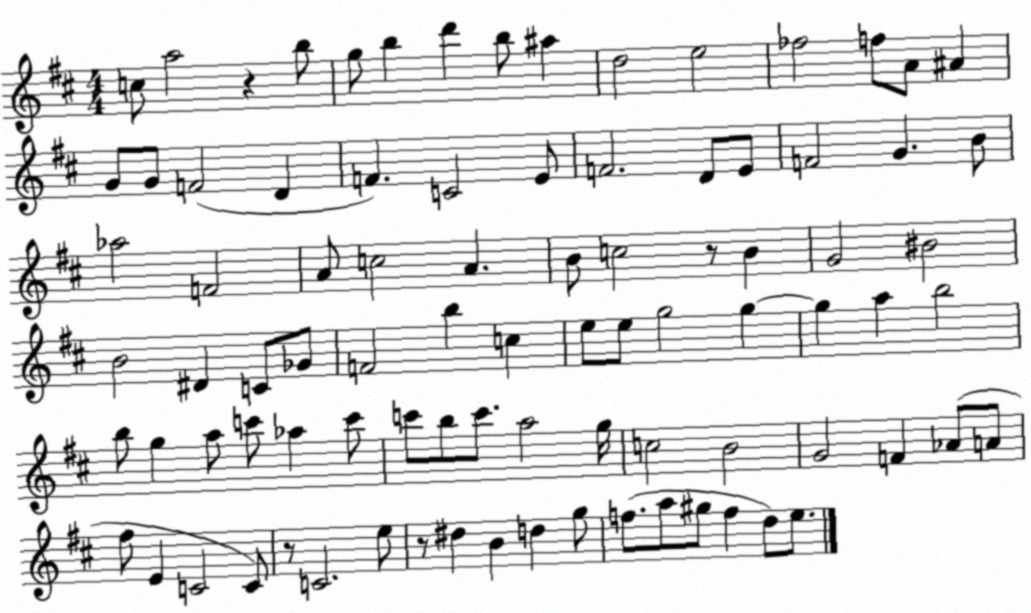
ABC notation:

X:1
T:
M:4/4
L:1/8
K:D
=c a4 z2 b | g b2 d'2 b ^a2 | d4 e4 | _f4 =f A ^A2 |
G G (=F4 D2 | =F3) =C4 E | =F6 D E | =F4 G3 B |
_a4 =F4 | A =c4 A3 | B =c4 z B2 | G4 ^B4 |
B4 ^D2 =C _G | =F4 b2 =c2 | e e g4 g2- | g2 a2 b4 |
b g2 a =c' _a2 =c' | =c' b =c'3/2 a4 g/2 | =c4 B4 | G4 =F2 (_A =A |
f E2 =C4 =C) | z =C6 e | z ^d2 B2 =d2 g | (=f3/2 a ^g =f2 d) e3/2 |]